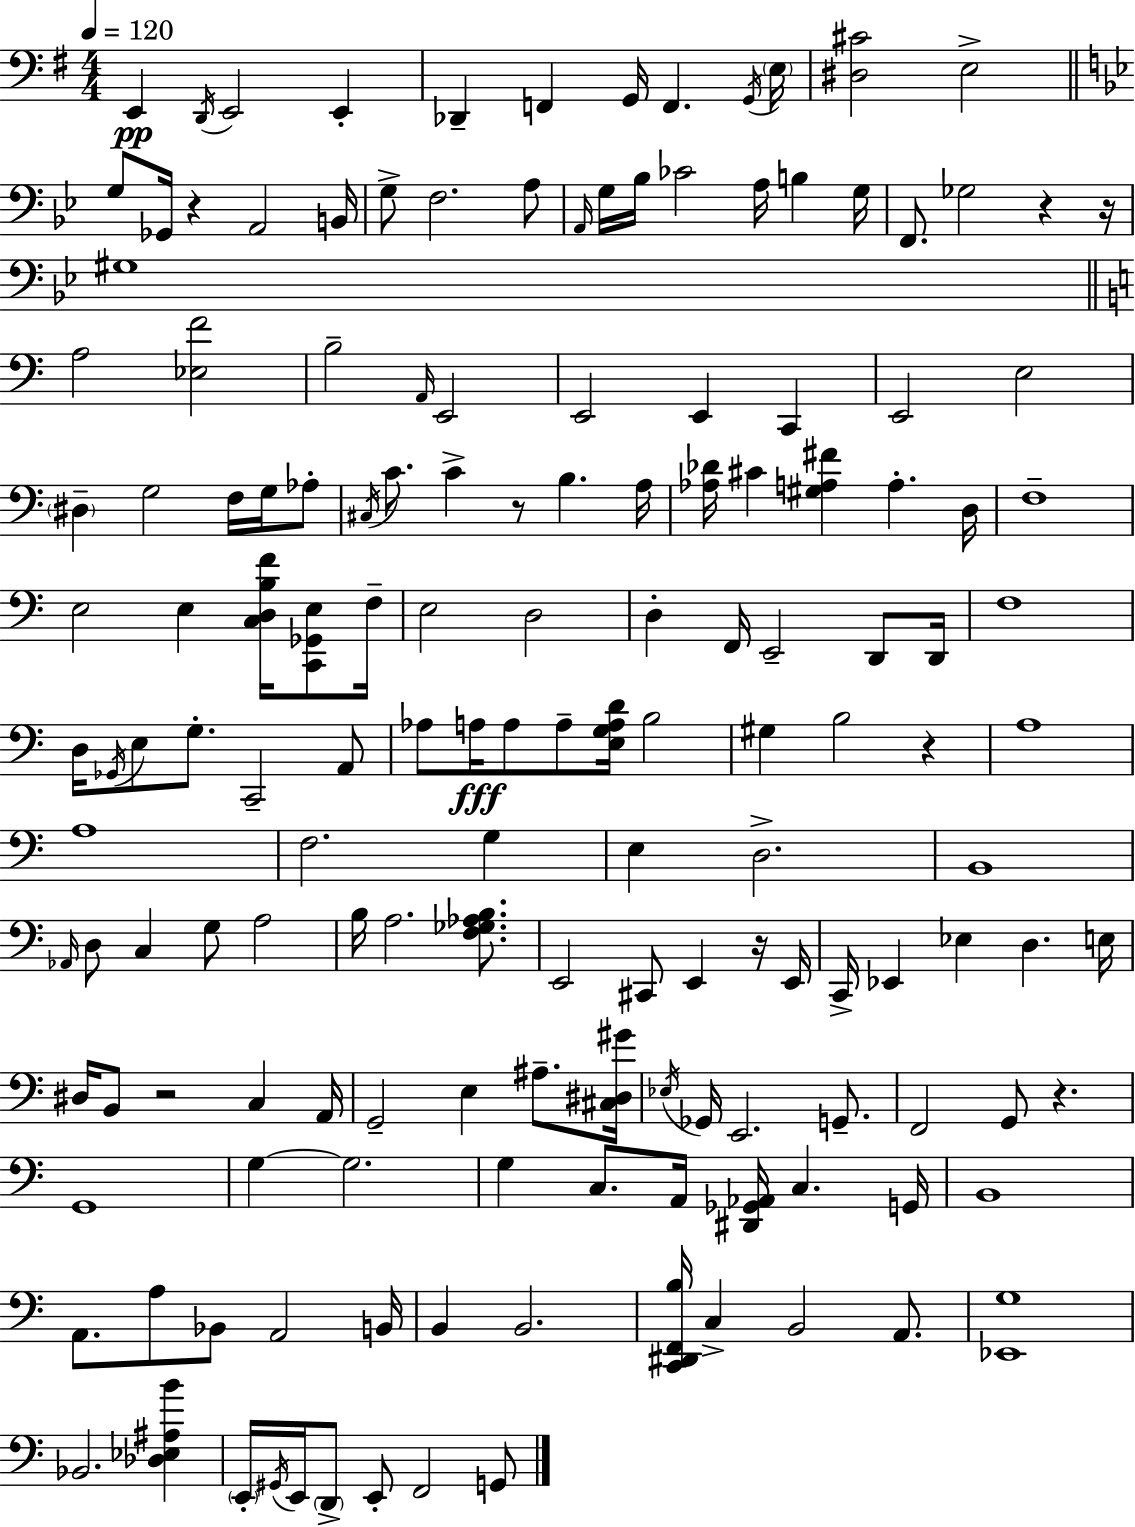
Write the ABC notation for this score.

X:1
T:
M:4/4
L:1/8
Q:1/4=120
K:G clef=bass
!pp!E,,2 {/D,,/2} E,,4 .E,,2 | !tenuto!_D,,2 =F,,2 G,,/2 =F,,3 {/G,,/2} E,/2 | [^D,^C]4 !accent!E,4 ||
K:Bb clef=bass
G, _G,,/2 z2 A,,4 =B,,/2 | !accent!G, F,6 A, | {A,,/2} G,/2 B,/2 _C4 A,/2 =B,2 G,/2 | F,,3/2 _G,4 z2 z/2 |
^G,8 ||
K:C clef=bass
A,4 [_E,F]4 | !tenuto!B,4 {A,,/2} E,,4 | E,,4 E,,2 C,,2 | E,,4 E,4 |
!tenuto!^D,2 G,4 F,/2 G,/2 ._A, | {/^C,/2} =C3/2 !accent!=C2 z B,3 A,/2 | [_A,_D]/2 ^C2 [^G,=A,^F]2 .=A,3 =D,/2 | !tenuto!F,8 |
E,4 E,2 [C,D,B,F]/2 [C,,_G,,E,] !tenuto!F,/2 | E,4 D,4 | .D,2 F,,/2 !tenuto!E,,4 D,, D,,/2 | F,8 |
D,/2 {/_G,,/2} E, .=G,3/2 !tenuto!C,,4 A,, | _A, !fff!=A,/2 =A, !tenuto!=A, [E,G,=A,D]/2 B,4 | ^G,2 B,4 z2 | A,8 |
A,8 | F,6 G,2 | E,2 !accent!D,6 | B,,8 |
{_A,,/2} D, C,2 G, =A,4 | B,/2 A,6 [F,_G,_A,B,]3/2 | E,,4 ^C,, E,,2 z/2 E,,/2 | !accent!C,,/2 _E,,2 _E,2 D,3 =E,/2 |
^D,/2 B,, z4 C,2 A,,/2 | !tenuto!G,,4 E,2 !tenuto!^A,3/2 [^C,^D,^G]/2 | {/_E,/2} _G,,/2 =E,,6 !tenuto!=G,,3/2 | F,,4 G,, z3 |
G,,8 | G,2- G,6 | G,2 C,3/2 A,,/2 [^D,,_G,,_A,,]/2 C,3 =G,,/2 | B,,8 |
A,,3/2 A, _B,, A,,4 =B,,/2 | B,,2 B,,6 | [C,,^D,,F,,B,]/2 !accent!C,2 B,,4 A,,3/2 | [_E,,G,]8 |
_B,,6 [_D,_E,^A,=B]2 | .E,,/2 {/^G,,/2} E,,/2 !accent!D,, .E,, F,,4 =G,, |]